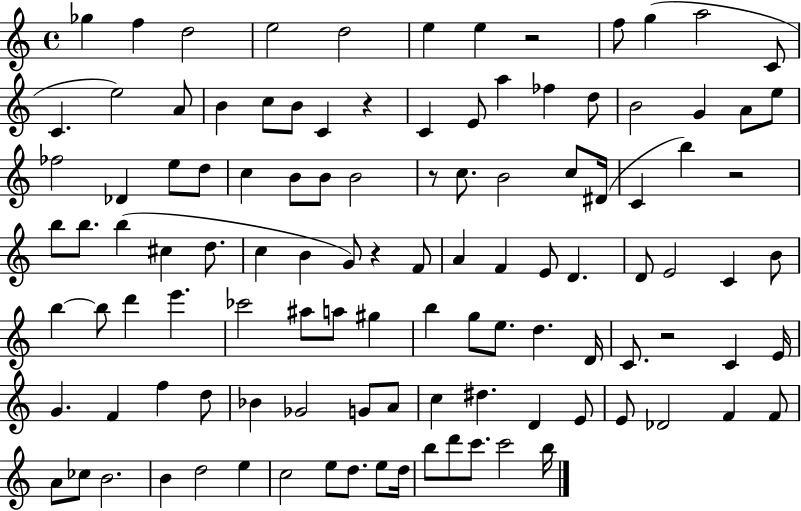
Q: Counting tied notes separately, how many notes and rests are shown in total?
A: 112